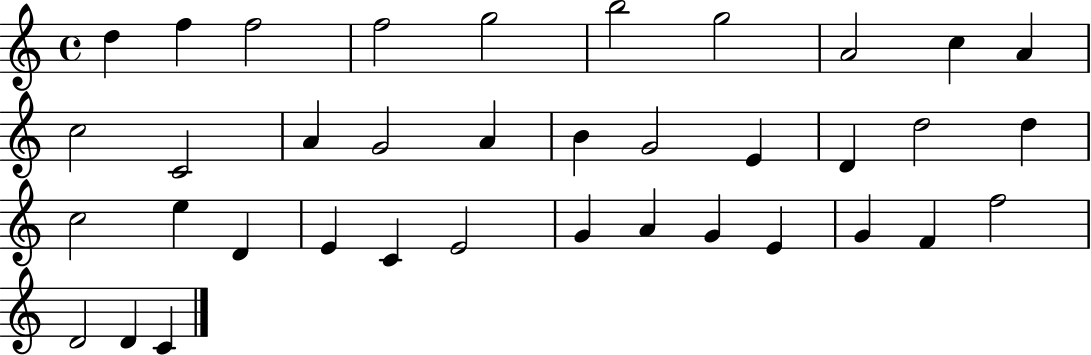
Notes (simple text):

D5/q F5/q F5/h F5/h G5/h B5/h G5/h A4/h C5/q A4/q C5/h C4/h A4/q G4/h A4/q B4/q G4/h E4/q D4/q D5/h D5/q C5/h E5/q D4/q E4/q C4/q E4/h G4/q A4/q G4/q E4/q G4/q F4/q F5/h D4/h D4/q C4/q